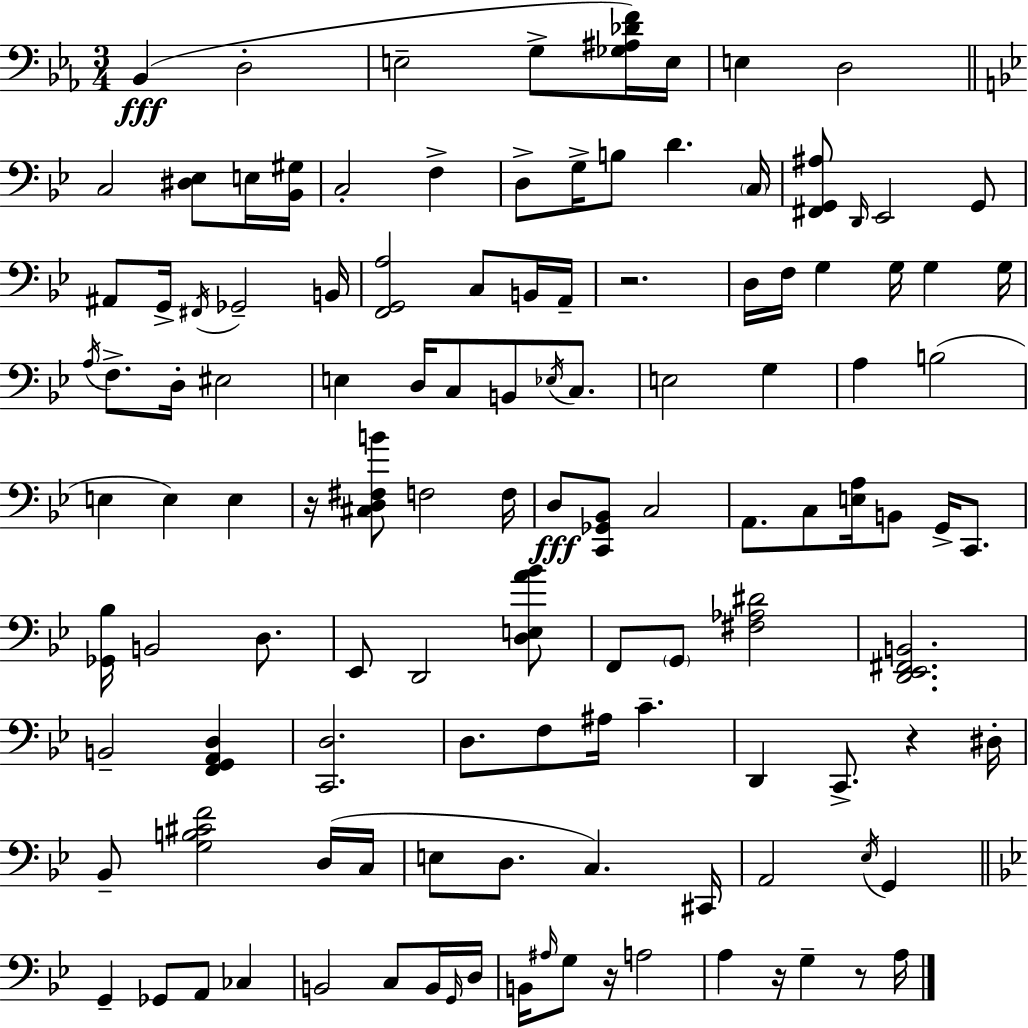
Bb2/q D3/h E3/h G3/e [Gb3,A#3,Db4,F4]/s E3/s E3/q D3/h C3/h [D#3,Eb3]/e E3/s [Bb2,G#3]/s C3/h F3/q D3/e G3/s B3/e D4/q. C3/s [F#2,G2,A#3]/e {D2/s} Eb2/h G2/e A#2/e G2/s {F#2/s} Gb2/h B2/s [F2,G2,A3]/h C3/e B2/s A2/s R/h. D3/s F3/s G3/q G3/s G3/q G3/s {A3/s} F3/e. D3/s E#3/h E3/q D3/s C3/e B2/e {Eb3/s} C3/e. E3/h G3/q A3/q B3/h E3/q E3/q E3/q R/s [C#3,D3,F#3,B4]/e F3/h F3/s D3/e [C2,Gb2,Bb2]/e C3/h A2/e. C3/e [E3,A3]/s B2/e G2/s C2/e. [Gb2,Bb3]/s B2/h D3/e. Eb2/e D2/h [D3,E3,A4,Bb4]/e F2/e G2/e [F#3,Ab3,D#4]/h [D2,Eb2,F#2,B2]/h. B2/h [F2,G2,A2,D3]/q [C2,D3]/h. D3/e. F3/e A#3/s C4/q. D2/q C2/e. R/q D#3/s Bb2/e [G3,B3,C#4,F4]/h D3/s C3/s E3/e D3/e. C3/q. C#2/s A2/h {Eb3/s} G2/q G2/q Gb2/e A2/e Cb3/q B2/h C3/e B2/s {G2/s} D3/s B2/s {A#3/s} G3/e R/s A3/h A3/q R/s G3/q R/e A3/s